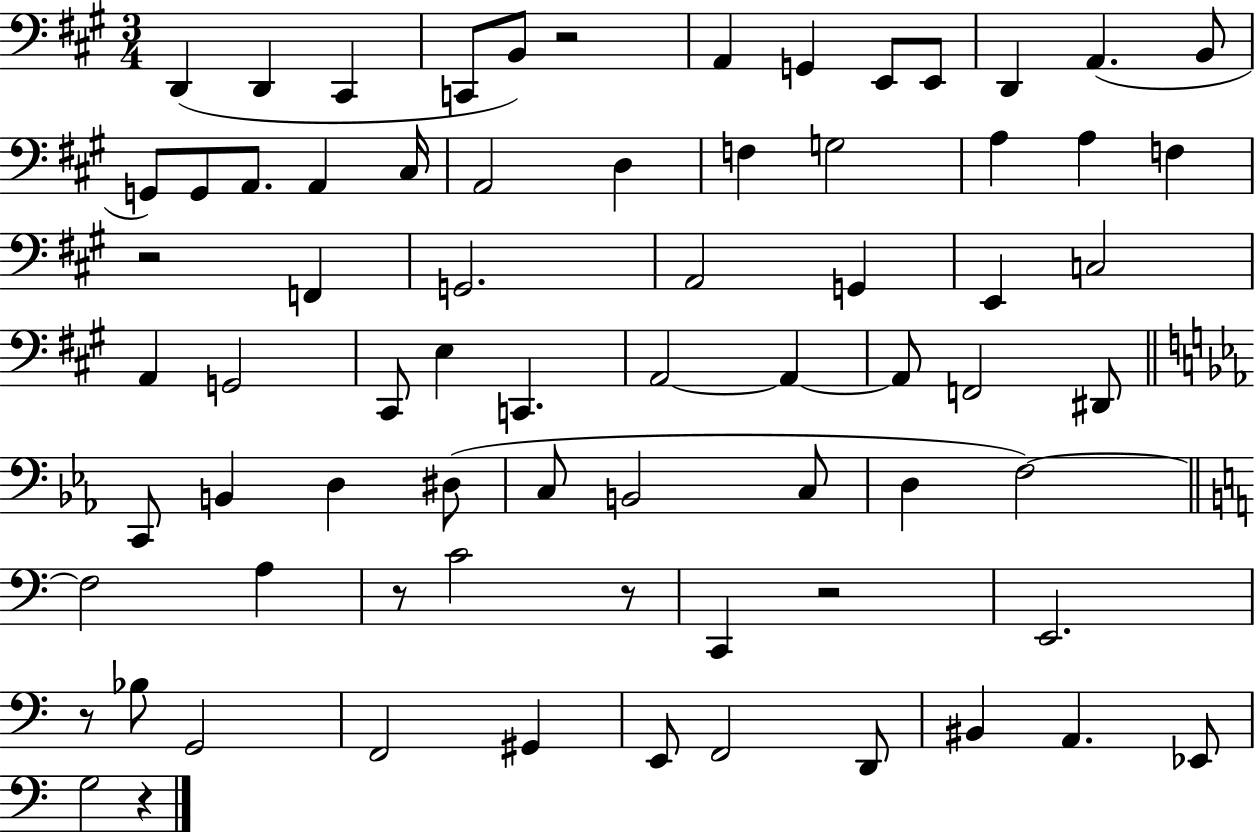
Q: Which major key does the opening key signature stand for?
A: A major